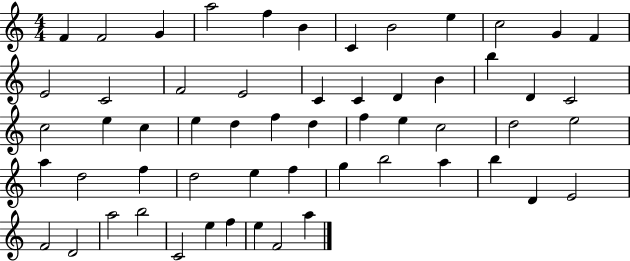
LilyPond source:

{
  \clef treble
  \numericTimeSignature
  \time 4/4
  \key c \major
  f'4 f'2 g'4 | a''2 f''4 b'4 | c'4 b'2 e''4 | c''2 g'4 f'4 | \break e'2 c'2 | f'2 e'2 | c'4 c'4 d'4 b'4 | b''4 d'4 c'2 | \break c''2 e''4 c''4 | e''4 d''4 f''4 d''4 | f''4 e''4 c''2 | d''2 e''2 | \break a''4 d''2 f''4 | d''2 e''4 f''4 | g''4 b''2 a''4 | b''4 d'4 e'2 | \break f'2 d'2 | a''2 b''2 | c'2 e''4 f''4 | e''4 f'2 a''4 | \break \bar "|."
}